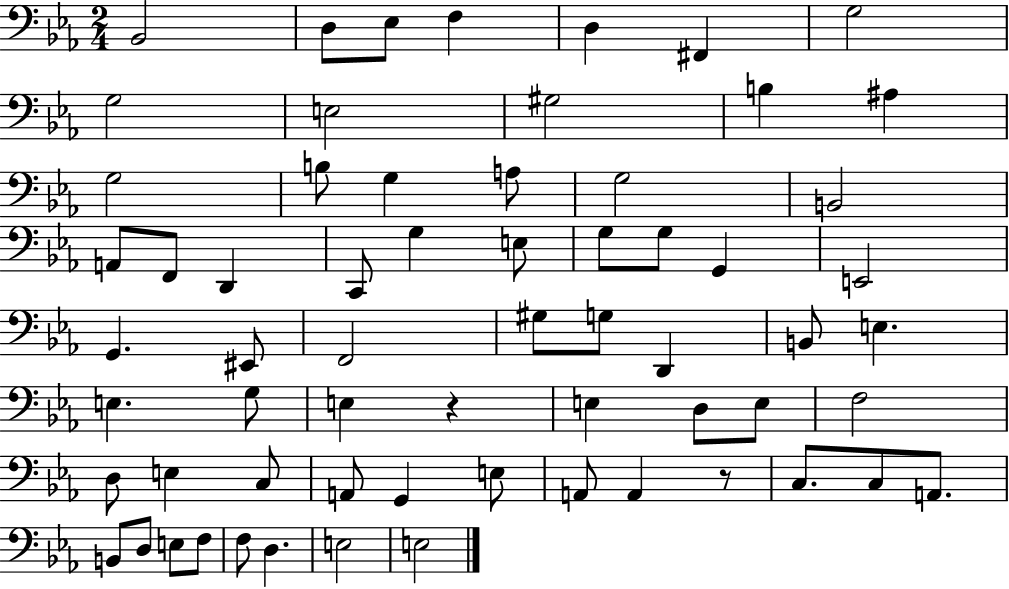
Bb2/h D3/e Eb3/e F3/q D3/q F#2/q G3/h G3/h E3/h G#3/h B3/q A#3/q G3/h B3/e G3/q A3/e G3/h B2/h A2/e F2/e D2/q C2/e G3/q E3/e G3/e G3/e G2/q E2/h G2/q. E#2/e F2/h G#3/e G3/e D2/q B2/e E3/q. E3/q. G3/e E3/q R/q E3/q D3/e E3/e F3/h D3/e E3/q C3/e A2/e G2/q E3/e A2/e A2/q R/e C3/e. C3/e A2/e. B2/e D3/e E3/e F3/e F3/e D3/q. E3/h E3/h